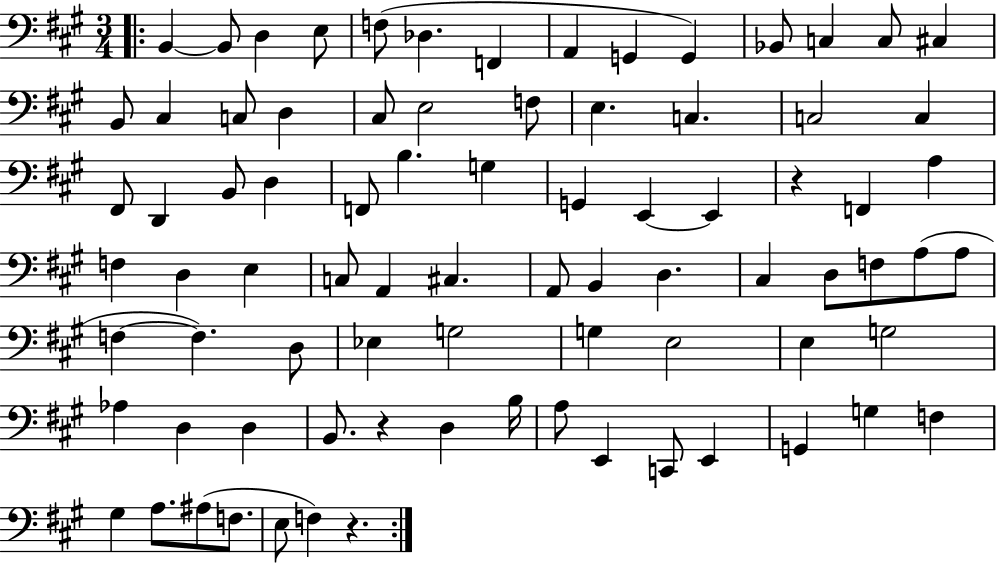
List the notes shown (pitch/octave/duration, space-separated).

B2/q B2/e D3/q E3/e F3/e Db3/q. F2/q A2/q G2/q G2/q Bb2/e C3/q C3/e C#3/q B2/e C#3/q C3/e D3/q C#3/e E3/h F3/e E3/q. C3/q. C3/h C3/q F#2/e D2/q B2/e D3/q F2/e B3/q. G3/q G2/q E2/q E2/q R/q F2/q A3/q F3/q D3/q E3/q C3/e A2/q C#3/q. A2/e B2/q D3/q. C#3/q D3/e F3/e A3/e A3/e F3/q F3/q. D3/e Eb3/q G3/h G3/q E3/h E3/q G3/h Ab3/q D3/q D3/q B2/e. R/q D3/q B3/s A3/e E2/q C2/e E2/q G2/q G3/q F3/q G#3/q A3/e. A#3/e F3/e. E3/e F3/q R/q.